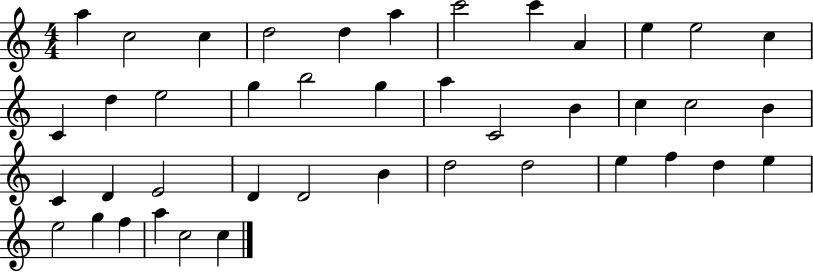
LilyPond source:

{
  \clef treble
  \numericTimeSignature
  \time 4/4
  \key c \major
  a''4 c''2 c''4 | d''2 d''4 a''4 | c'''2 c'''4 a'4 | e''4 e''2 c''4 | \break c'4 d''4 e''2 | g''4 b''2 g''4 | a''4 c'2 b'4 | c''4 c''2 b'4 | \break c'4 d'4 e'2 | d'4 d'2 b'4 | d''2 d''2 | e''4 f''4 d''4 e''4 | \break e''2 g''4 f''4 | a''4 c''2 c''4 | \bar "|."
}